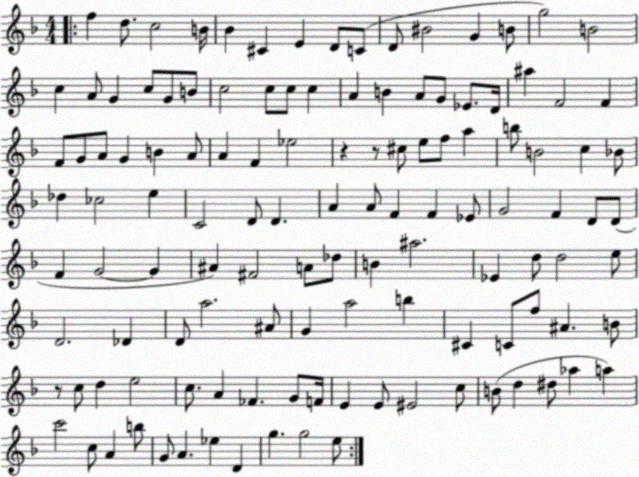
X:1
T:
M:4/4
L:1/8
K:F
|: f2 d3/2 c4 =B/2 | B2 ^C2 E2 D (=C | D ^B4 G2 =B | g4) =B4 |
c2 A G2 c G =B | c4 c c c2 | A2 =B2 A G _E3/2 D/2 | ^a2 F4 F2 |
F G A G2 =B2 A | A2 F2 _e4 | z2 z ^c e f a2 | =b =B4 c2 _B |
_d2 _c4 e2 | C4 D D3 | A2 A F2 F2 _E | G4 F2 D (D |
F2 G4- G2 | ^A2) ^F4 =A _d | =B2 ^a6 | _E2 d d4 =e |
D6 _D2 | D a6 ^A | G2 a4 =b2 | ^C2 =C f ^A3 =B |
z c d2 e4 | c3/2 A2 _F3 G =F/2 | E2 E ^E4 c | (=B d2 ^d _a2 =a2) |
c'4 c A2 =b | G A3 _e2 D2 | g3 g4 e :|